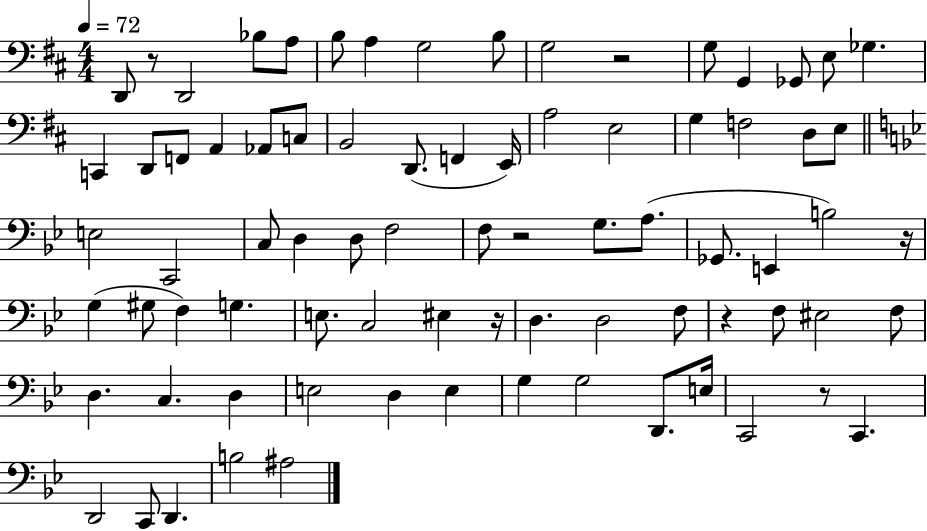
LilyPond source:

{
  \clef bass
  \numericTimeSignature
  \time 4/4
  \key d \major
  \tempo 4 = 72
  d,8 r8 d,2 bes8 a8 | b8 a4 g2 b8 | g2 r2 | g8 g,4 ges,8 e8 ges4. | \break c,4 d,8 f,8 a,4 aes,8 c8 | b,2 d,8.( f,4 e,16) | a2 e2 | g4 f2 d8 e8 | \break \bar "||" \break \key bes \major e2 c,2 | c8 d4 d8 f2 | f8 r2 g8. a8.( | ges,8. e,4 b2) r16 | \break g4( gis8 f4) g4. | e8. c2 eis4 r16 | d4. d2 f8 | r4 f8 eis2 f8 | \break d4. c4. d4 | e2 d4 e4 | g4 g2 d,8. e16 | c,2 r8 c,4. | \break d,2 c,8 d,4. | b2 ais2 | \bar "|."
}